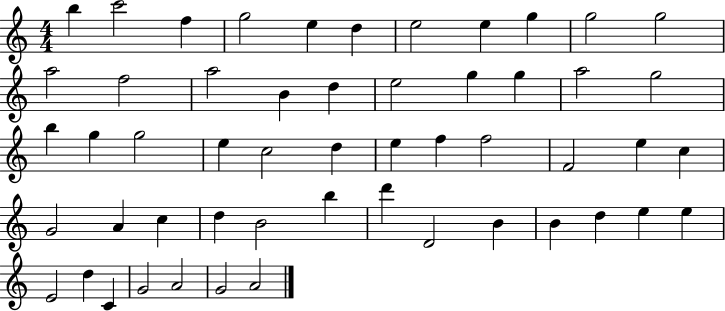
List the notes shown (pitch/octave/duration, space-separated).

B5/q C6/h F5/q G5/h E5/q D5/q E5/h E5/q G5/q G5/h G5/h A5/h F5/h A5/h B4/q D5/q E5/h G5/q G5/q A5/h G5/h B5/q G5/q G5/h E5/q C5/h D5/q E5/q F5/q F5/h F4/h E5/q C5/q G4/h A4/q C5/q D5/q B4/h B5/q D6/q D4/h B4/q B4/q D5/q E5/q E5/q E4/h D5/q C4/q G4/h A4/h G4/h A4/h